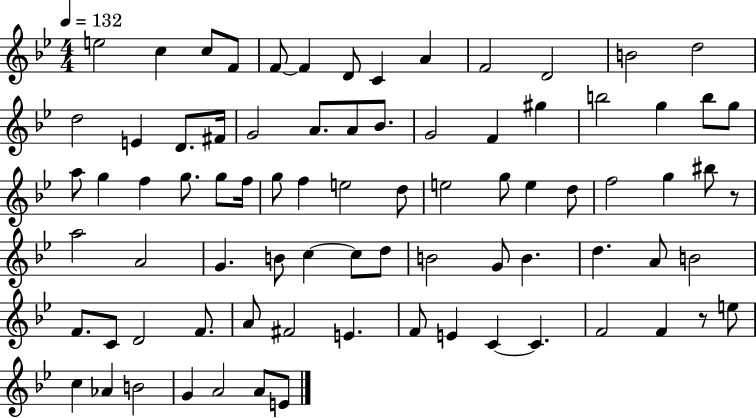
E5/h C5/q C5/e F4/e F4/e F4/q D4/e C4/q A4/q F4/h D4/h B4/h D5/h D5/h E4/q D4/e. F#4/s G4/h A4/e. A4/e Bb4/e. G4/h F4/q G#5/q B5/h G5/q B5/e G5/e A5/e G5/q F5/q G5/e. G5/e F5/s G5/e F5/q E5/h D5/e E5/h G5/e E5/q D5/e F5/h G5/q B#5/e R/e A5/h A4/h G4/q. B4/e C5/q C5/e D5/e B4/h G4/e B4/q. D5/q. A4/e B4/h F4/e. C4/e D4/h F4/e. A4/e F#4/h E4/q. F4/e E4/q C4/q C4/q. F4/h F4/q R/e E5/e C5/q Ab4/q B4/h G4/q A4/h A4/e E4/e